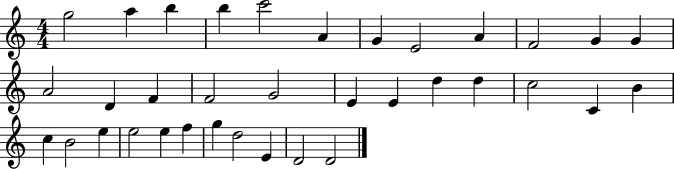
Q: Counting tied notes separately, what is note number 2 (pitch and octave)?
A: A5